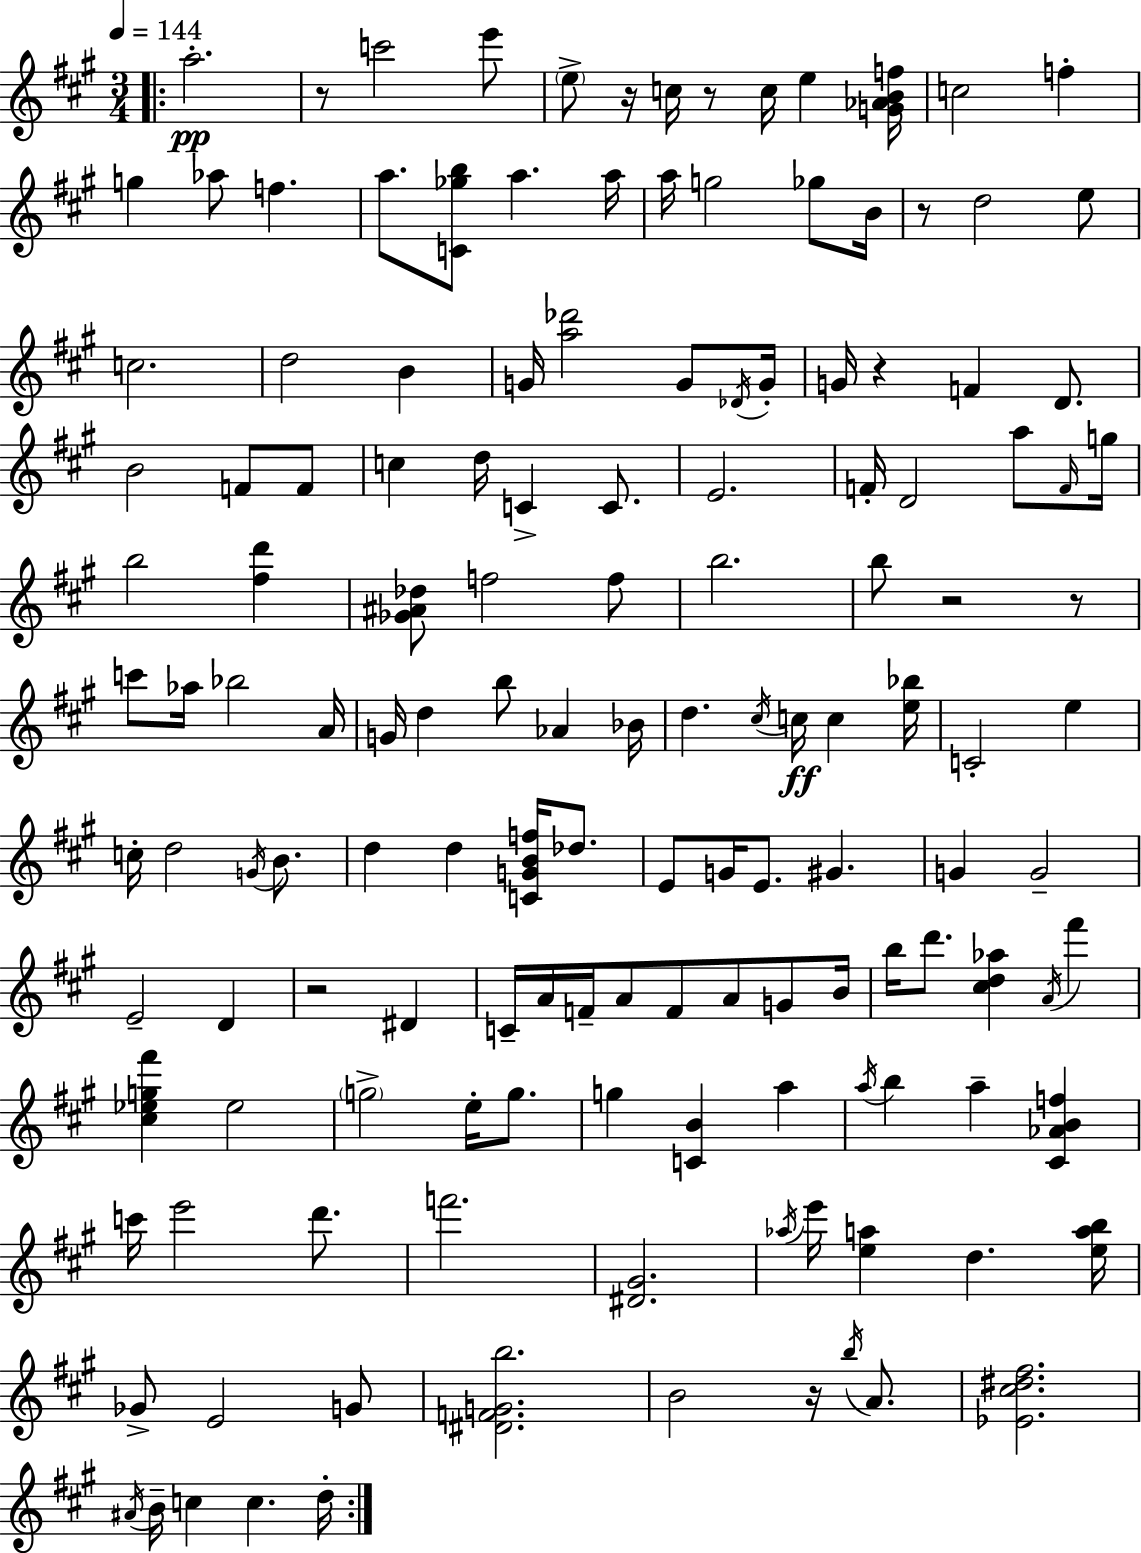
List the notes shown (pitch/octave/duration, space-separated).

A5/h. R/e C6/h E6/e E5/e R/s C5/s R/e C5/s E5/q [G4,Ab4,B4,F5]/s C5/h F5/q G5/q Ab5/e F5/q. A5/e. [C4,Gb5,B5]/e A5/q. A5/s A5/s G5/h Gb5/e B4/s R/e D5/h E5/e C5/h. D5/h B4/q G4/s [A5,Db6]/h G4/e {Db4/s} G4/s G4/s R/q F4/q D4/e. B4/h F4/e F4/e C5/q D5/s C4/q C4/e. E4/h. F4/s D4/h A5/e {F4/s} G5/s B5/h [F#5,D6]/q [Gb4,A#4,Db5]/e F5/h F5/e B5/h. B5/e R/h R/e C6/e Ab5/s Bb5/h A4/s G4/s D5/q B5/e Ab4/q Bb4/s D5/q. {C#5/s} C5/s C5/q [E5,Bb5]/s C4/h E5/q C5/s D5/h {G4/s} B4/e. D5/q D5/q [C4,G4,B4,F5]/s Db5/e. E4/e G4/s E4/e. G#4/q. G4/q G4/h E4/h D4/q R/h D#4/q C4/s A4/s F4/s A4/e F4/e A4/e G4/e B4/s B5/s D6/e. [C#5,D5,Ab5]/q {A4/s} F#6/q [C#5,Eb5,G5,F#6]/q Eb5/h G5/h E5/s G5/e. G5/q [C4,B4]/q A5/q {A5/s} B5/q A5/q [C#4,Ab4,B4,F5]/q C6/s E6/h D6/e. F6/h. [D#4,G#4]/h. {Ab5/s} E6/s [E5,A5]/q D5/q. [E5,A5,B5]/s Gb4/e E4/h G4/e [D#4,F4,G4,B5]/h. B4/h R/s {B5/s} A4/e. [Eb4,C#5,D#5,F#5]/h. {A#4/s} B4/s C5/q C5/q. D5/s